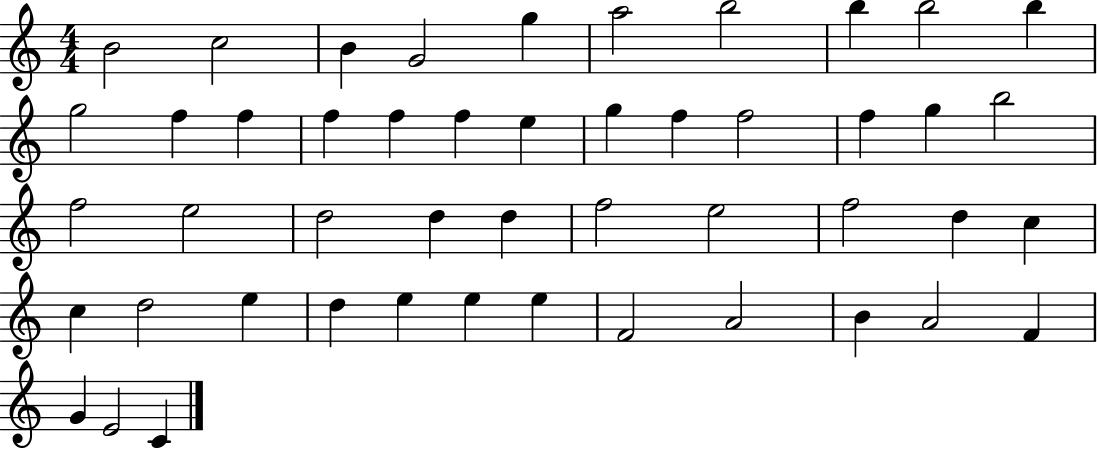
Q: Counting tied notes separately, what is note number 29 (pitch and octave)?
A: F5